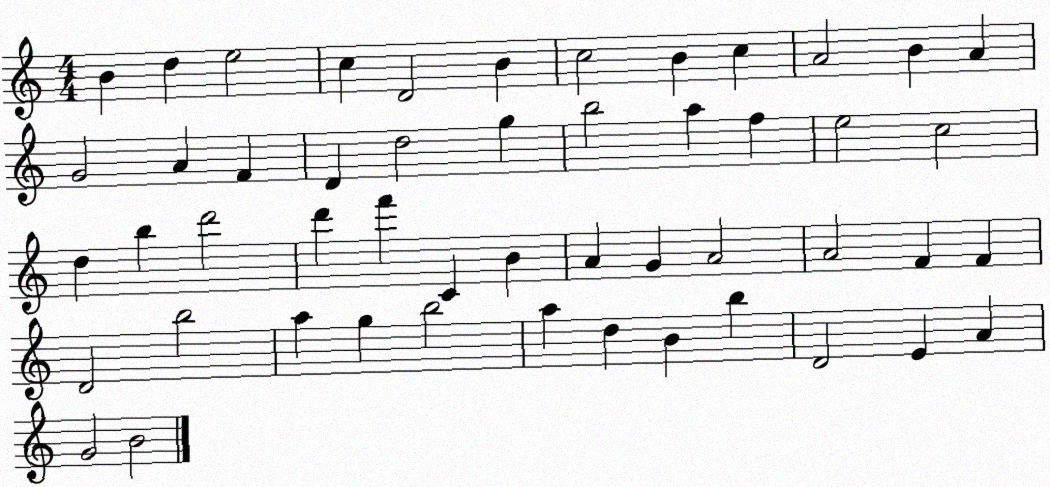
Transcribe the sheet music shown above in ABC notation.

X:1
T:
M:4/4
L:1/8
K:C
B2 d2 e4 | c2 D4 B2 | c4 B2 c2 | A4 B2 A2 |
G4 A2 F2 | D2 d4 g2 | b4 a2 f2 | e4 c4 |
d2 b2 d'4 | d'2 f'2 C2 B2 | A2 G2 A4 | A4 F2 F2 |
D4 b4 | a2 g2 b4 | a2 d2 B2 b2 | D4 E2 A2 |
G4 B4 |]